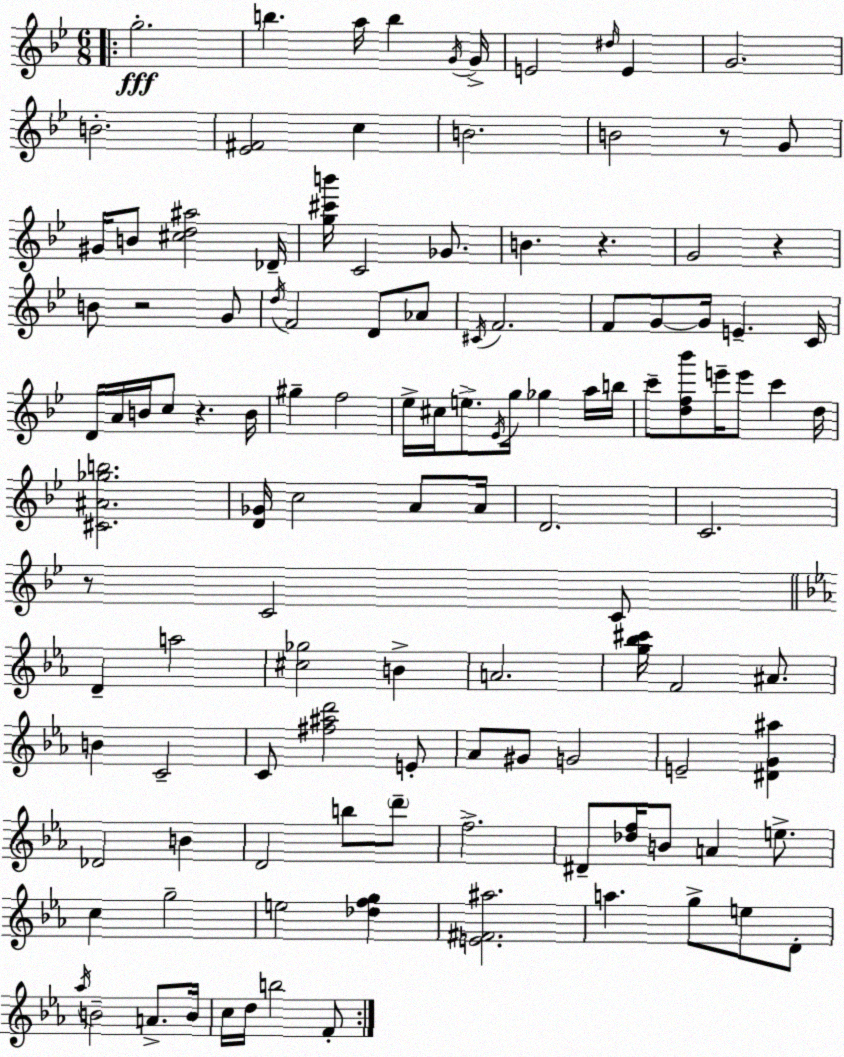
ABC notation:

X:1
T:
M:6/8
L:1/8
K:Bb
|: !fff!.g6 | =b3 a/2 =b2 {/G/2} !accent!G/2 | =E4 {^d/2} =E2 | G6 |
.=B6 | [E^F]4 c2 | =B6 | =B4 z G |
^G/2 =B [^cd^a]4 !tenuto!_D/2 | [g^c'=b']/2 =C4 _G3/2 | =B3 z3 | G4 z2 |
=B z4 G | {/d/2} F4 D _A | {/^C/2} F6 | F G- G/2 !tenuto!=E3 C/2 |
D/2 A/2 =B/2 c z3 =B/2 | !tenuto!^g2 f4 | !accent!e/2 ^c/2 !accent!=e3/2 {/_E/2} g/2 _g2 a/2 =b/2 | !tenuto!c' [dfb'] !tenuto!=e'/2 =e' c'2 d/2 |
[^C^A_g=b]6 | [D_G]/2 c4 A A/2 | D6 | C6 |
z C4 C ||
K:Eb
!tenuto!D2 =a4 | [^c_g]4 !accent!=B2 | =A6 | [gb^c']/2 F4 ^A3/2 |
=B2 !tenuto!C4 | C [^f^ad']4 .=E | A ^G =G4 | !tenuto!=E4 [^DG^a]2 |
_D4 =B2 | D4 =b !tenuto!d' | !accent!f6 | !tenuto!^D [_df]/2 =B =A2 !accent!=e3/2 |
c2 !tenuto!g4 | =e4 [_dfg]2 | [=E^F^a]6 | =a3 !accent!g =e .D |
{/a/2} !tenuto!=B4 !accent!=A3/2 =B/2 | c/2 d/2 =b4 .F :|